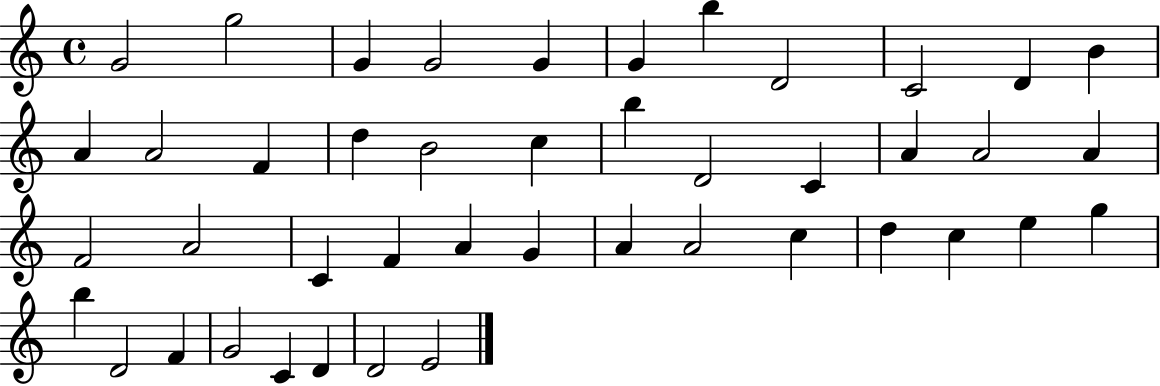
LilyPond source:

{
  \clef treble
  \time 4/4
  \defaultTimeSignature
  \key c \major
  g'2 g''2 | g'4 g'2 g'4 | g'4 b''4 d'2 | c'2 d'4 b'4 | \break a'4 a'2 f'4 | d''4 b'2 c''4 | b''4 d'2 c'4 | a'4 a'2 a'4 | \break f'2 a'2 | c'4 f'4 a'4 g'4 | a'4 a'2 c''4 | d''4 c''4 e''4 g''4 | \break b''4 d'2 f'4 | g'2 c'4 d'4 | d'2 e'2 | \bar "|."
}